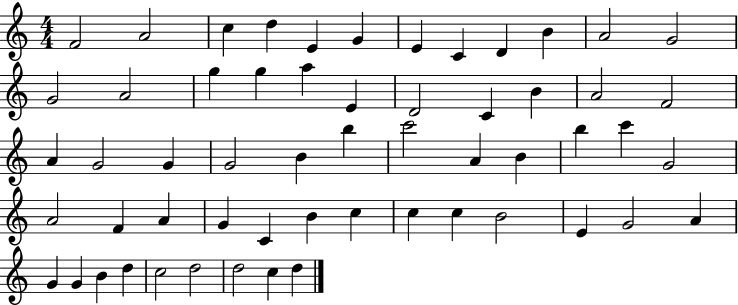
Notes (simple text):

F4/h A4/h C5/q D5/q E4/q G4/q E4/q C4/q D4/q B4/q A4/h G4/h G4/h A4/h G5/q G5/q A5/q E4/q D4/h C4/q B4/q A4/h F4/h A4/q G4/h G4/q G4/h B4/q B5/q C6/h A4/q B4/q B5/q C6/q G4/h A4/h F4/q A4/q G4/q C4/q B4/q C5/q C5/q C5/q B4/h E4/q G4/h A4/q G4/q G4/q B4/q D5/q C5/h D5/h D5/h C5/q D5/q